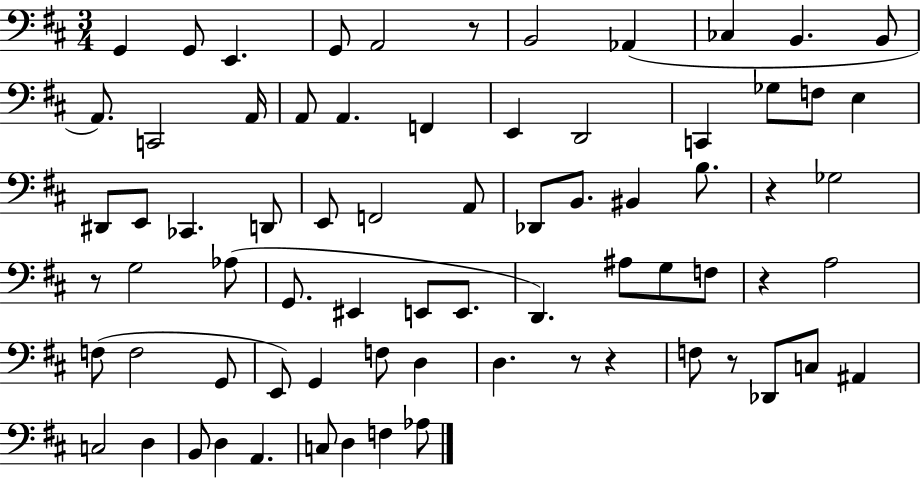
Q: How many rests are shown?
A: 7